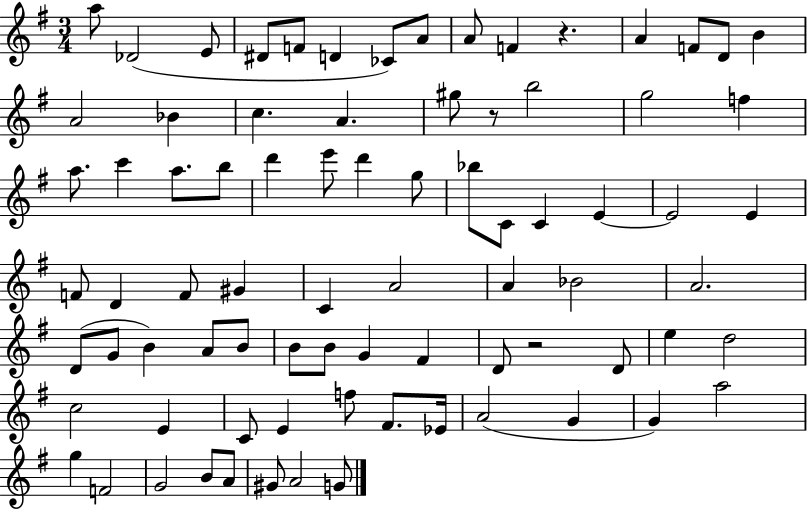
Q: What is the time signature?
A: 3/4